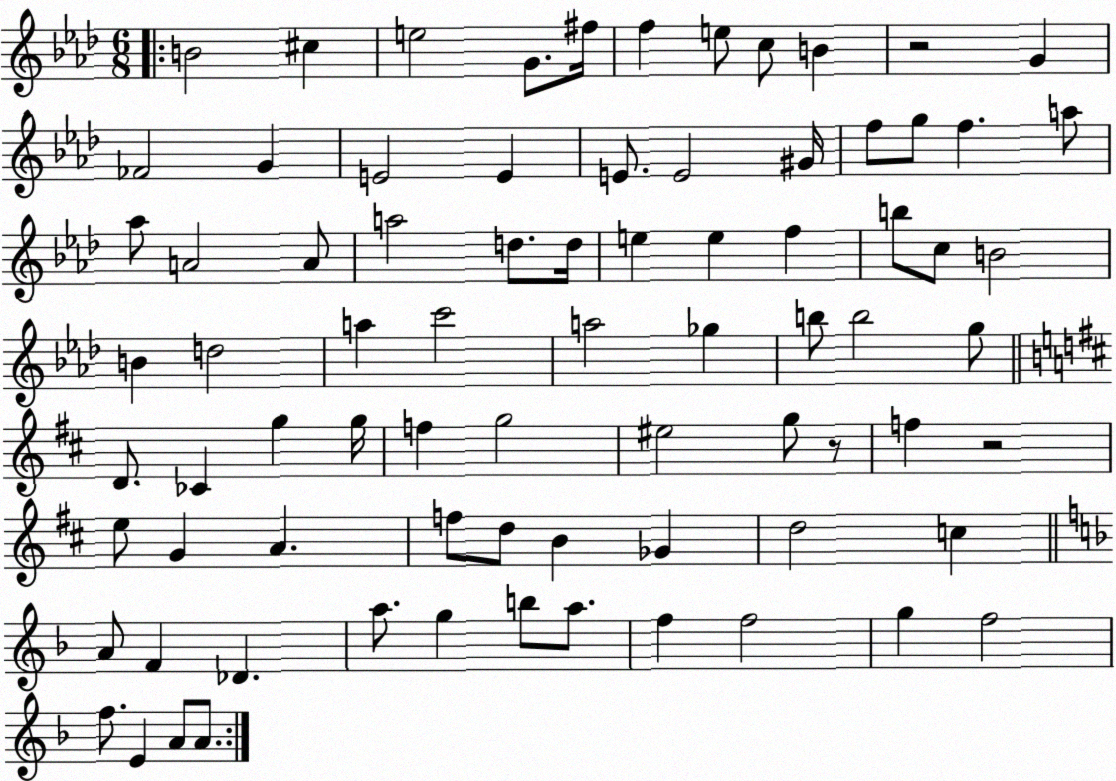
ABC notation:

X:1
T:
M:6/8
L:1/8
K:Ab
|: =B4 ^c2 | =e4 G3/2 ^f/2 | f2 =e c =B2 | z4 G2 |
_F4 G2 | =E4 =E2 | =E3/2 =E4 ^G/2 | f g f3 =a |
a =A4 =A | =a4 =d3/2 =d/2 | =e2 =e2 f2 | =b c =B4 |
=B2 =d4 | =a2 c'4 | =a4 _g2 | =b =b4 g ||
K:D
D3/2 _C2 g2 g/2 | =f2 g4 | ^e4 g z | =f2 z4 |
e G2 A3 | =f d B2 _G2 | d4 =c2 ||
K:F
A F2 _D3 | a3/2 g2 =b a3/2 | f2 f4 | g2 f4 |
f3/2 E2 A A3/2 :|